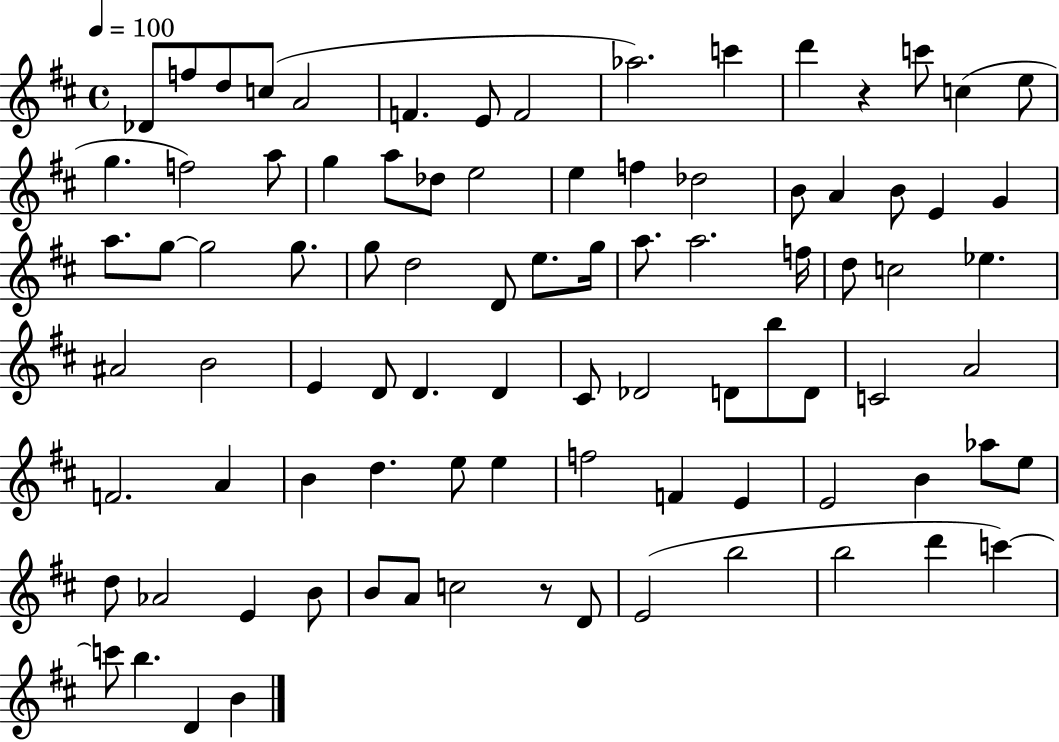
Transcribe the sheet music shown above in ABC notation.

X:1
T:
M:C
L:1/8
Q:1/4=100
K:D
_D =f =d (=c A4 | =F3 E =F4 | _a6) =c'2 | d'2 z2 =c' (=c2 e |
g3 =f4) a | g2 a _d e4 | e2 =f2 _d4 | B A2 B E2 G2 |
a3/2 g- g4 g3/2 | g d4 D e3/2 g/2 | a3/2 a6 =f/2 | d =c4 _e3 |
^A4 B4 | E2 D D3 D2 | C _D4 =D b =D | =C4 A4 |
=F6 A2 | B2 d3 e e2 | =f4 =F2 E2 | E4 B2 _a e |
d _A4 E2 B | B A =c4 z D | (E4 b4 | b4 d'2 =c'2-) |
=c' b3 D2 B2 |]